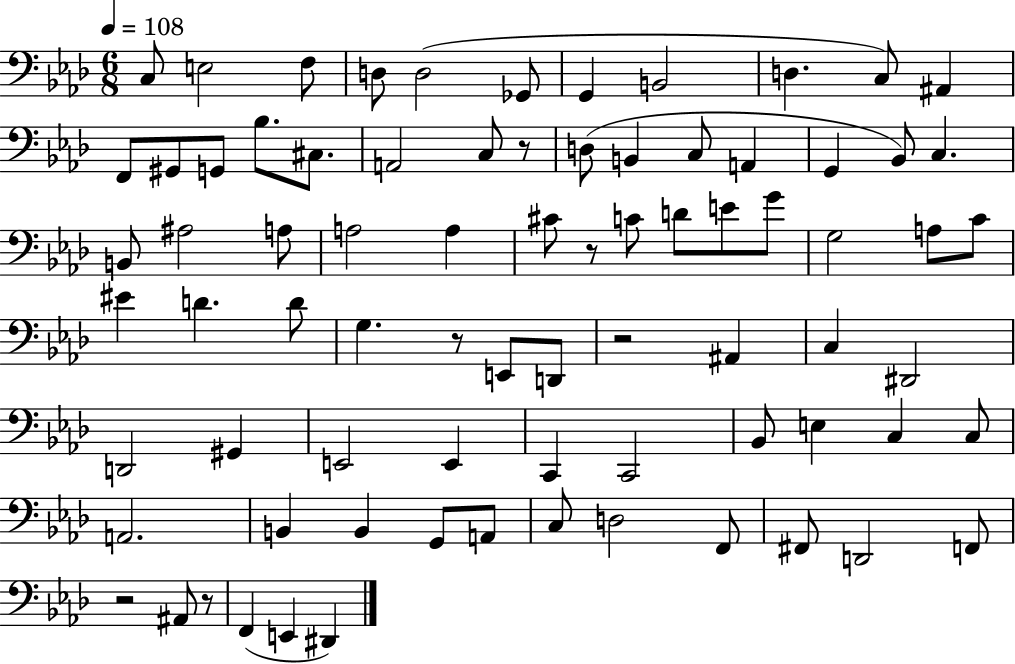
X:1
T:
M:6/8
L:1/8
Q:1/4=108
K:Ab clef=bass
C, =E,4 F, | =D, (=D,4 _G,, | G,,2 =B,,4 | =D,3 C,) ^A,,2 |
F,, ^G,, =G,, B,3/2 ^C,3/2 | =A,,4 C, z | (=D, =B,,2 C, =A,,2 | G,,2 B,,) C,3 |
=B,, ^A,4 =A, | =A,4 =A,2 | ^C z =C =D =E G | G,4 =A, C |
^E2 =D3 =D | G,3 z =E,, =D,, | z4 ^A,,2 | C,2 ^D,,4 |
=D,,4 ^G,,2 | =E,,4 =E,,2 | C,,2 C,,4 | B,, =E,2 C,2 C, |
=A,,6 | =B,,2 =B,,2 G,, =A,, | C, =D,4 F,, | ^F,, =D,,4 =F,, |
z4 ^A,, z | (F,,2 =E,,2 ^D,,2) |]